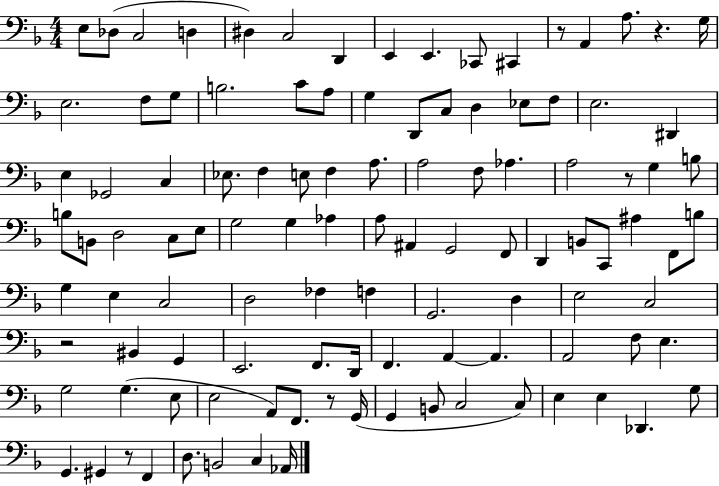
E3/e Db3/e C3/h D3/q D#3/q C3/h D2/q E2/q E2/q. Cb2/e C#2/q R/e A2/q A3/e. R/q. G3/s E3/h. F3/e G3/e B3/h. C4/e A3/e G3/q D2/e C3/e D3/q Eb3/e F3/e E3/h. D#2/q E3/q Gb2/h C3/q Eb3/e. F3/q E3/e F3/q A3/e. A3/h F3/e Ab3/q. A3/h R/e G3/q B3/e B3/e B2/e D3/h C3/e E3/e G3/h G3/q Ab3/q A3/e A#2/q G2/h F2/e D2/q B2/e C2/e A#3/q F2/e B3/e G3/q E3/q C3/h D3/h Fb3/q F3/q G2/h. D3/q E3/h C3/h R/h B#2/q G2/q E2/h. F2/e. D2/s F2/q. A2/q A2/q. A2/h F3/e E3/q. G3/h G3/q. E3/e E3/h A2/e F2/e. R/e G2/s G2/q B2/e C3/h C3/e E3/q E3/q Db2/q. G3/e G2/q. G#2/q R/e F2/q D3/e. B2/h C3/q Ab2/s